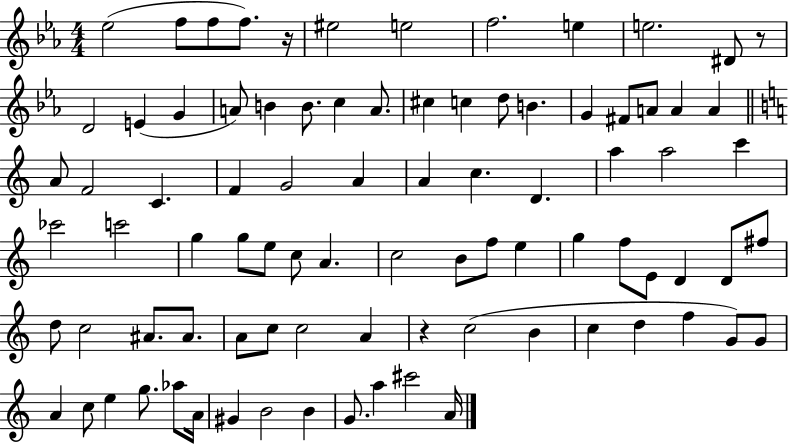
X:1
T:
M:4/4
L:1/8
K:Eb
(e4 f f f3/2) z/2 | ^e4 =e4 | f6 =e2 | =e6 ^D z |
D4 (=E2 G2 | =A) =B2 =B3/2 c2 =A3/2 | ^c2 =c2 d =B3 | G2 ^F =A =A2 =A2 ||
K:Am
A F4 C3 | F2 G4 A2 | A2 c3 D3 | a2 a4 c'2 |
_c'4 =c'4 | g2 g e c A3 | c4 B f e2 | g2 f E D2 D ^f |
d c4 ^A3/2 ^A3/2 | A c c4 A2 | z2 (c4 B2 | c2 d2 f2 G) G |
A2 c e2 g3/2 _a =A/2 | ^G2 B4 B2 | G3/2 a2 ^c'4 A/2 |]